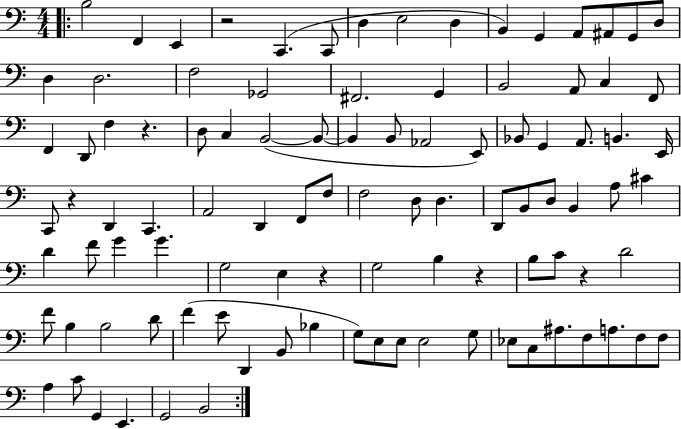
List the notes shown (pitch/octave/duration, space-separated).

B3/h F2/q E2/q R/h C2/q. C2/e D3/q E3/h D3/q B2/q G2/q A2/e A#2/e G2/e D3/e D3/q D3/h. F3/h Gb2/h F#2/h. G2/q B2/h A2/e C3/q F2/e F2/q D2/e F3/q R/q. D3/e C3/q B2/h B2/e B2/q B2/e Ab2/h E2/e Bb2/e G2/q A2/e. B2/q. E2/s C2/e R/q D2/q C2/q. A2/h D2/q F2/e F3/e F3/h D3/e D3/q. D2/e B2/e D3/e B2/q A3/e C#4/q D4/q F4/e G4/q G4/q. G3/h E3/q R/q G3/h B3/q R/q B3/e C4/e R/q D4/h F4/e B3/q B3/h D4/e F4/q E4/e D2/q B2/e Bb3/q G3/e E3/e E3/e E3/h G3/e Eb3/e C3/e A#3/e. F3/e A3/e. F3/e F3/e A3/q C4/e G2/q E2/q. G2/h B2/h